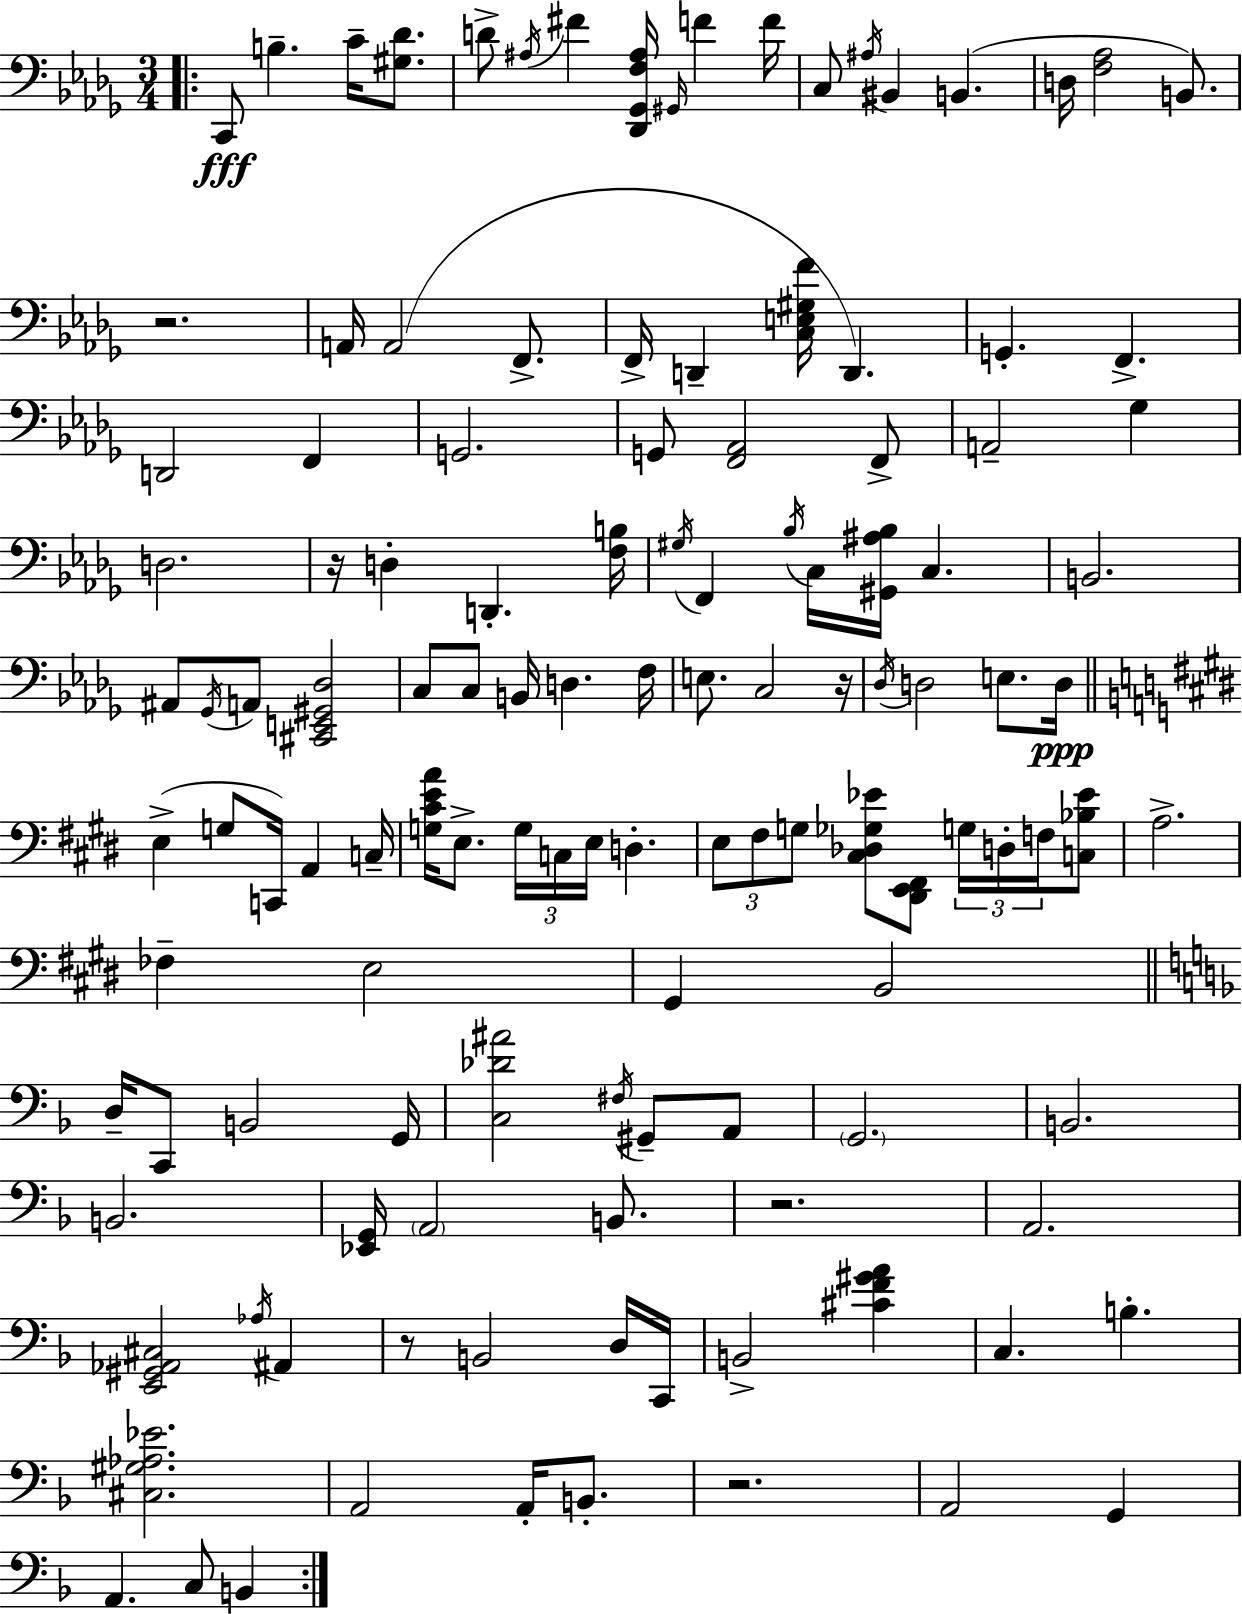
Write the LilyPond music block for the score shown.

{
  \clef bass
  \numericTimeSignature
  \time 3/4
  \key bes \minor
  \repeat volta 2 { \bar ".|:" c,8\fff b4.-- c'16-- <gis des'>8. | d'8-> \acciaccatura { ais16 } fis'4 <des, ges, f ais>16 \grace { gis,16 } f'4 f'16 | c8 \acciaccatura { ais16 } bis,4 b,4.( | d16 <f aes>2 b,8.) | \break r2. | a,16 a,2( f,8.-> | f,16-> d,4-- <c e gis f'>16 d,4.) | g,4.-. f,4.-> | \break d,2 f,4 | g,2. | g,8 <f, aes,>2 f,8-> | a,2-- ges4 | \break d2. | r16 d4-. d,4.-. <f b>16 | \acciaccatura { gis16 } f,4 \acciaccatura { bes16 } c16 <gis, ais bes>16 c4. | b,2. | \break ais,8 \acciaccatura { ges,16 } a,8 <cis, e, gis, des>2 | c8 c8 b,16 d4. f16 | e8. c2 r16 | \acciaccatura { des16 } d2 e8. d16\ppp | \break \bar "||" \break \key e \major e4->( g8 c,16) a,4 c16-- | <g cis' e' a'>16 e8.-> \tuplet 3/2 { g16 c16 e16 } d4.-. | \tuplet 3/2 { e8 fis8 g8 } <cis des ges ees'>8 <dis, e, fis,>8 \tuplet 3/2 { g16 d16-. f16 } <c bes ees'>8 | a2.-> | \break fes4-- e2 | gis,4 b,2 | \bar "||" \break \key f \major d16-- c,8 b,2 g,16 | <c des' ais'>2 \acciaccatura { fis16 } gis,8-- a,8 | \parenthesize g,2. | b,2. | \break b,2. | <ees, g,>16 \parenthesize a,2 b,8. | r2. | a,2. | \break <e, gis, aes, cis>2 \acciaccatura { aes16 } ais,4 | r8 b,2 d16 c,16 | b,2-> <cis' f' gis' a'>4 | c4. b4.-. | \break <cis gis aes ees'>2. | a,2 a,16-. b,8.-. | r2. | a,2 g,4 | \break a,4. c8 b,4 | }
}